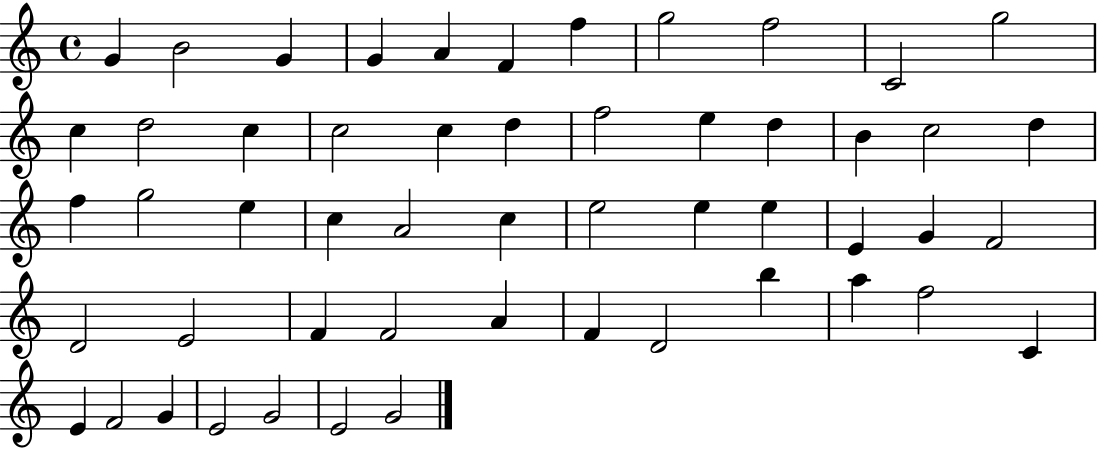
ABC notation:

X:1
T:
M:C
L:1/8
K:C
G2 B4 G2 | G2 A2 F2 f2 | g4 f4 | C4 g4 |
c2 d4 c2 | c4 c2 d2 | f4 e2 d2 | B2 c4 d2 |
f2 g4 e2 | c2 A4 c2 | e4 e2 e2 | E2 G2 F4 |
D4 E4 | F2 F4 A2 | F2 D4 b2 | a2 f4 C2 |
E2 F4 G2 | E4 G4 | E4 G4 |]